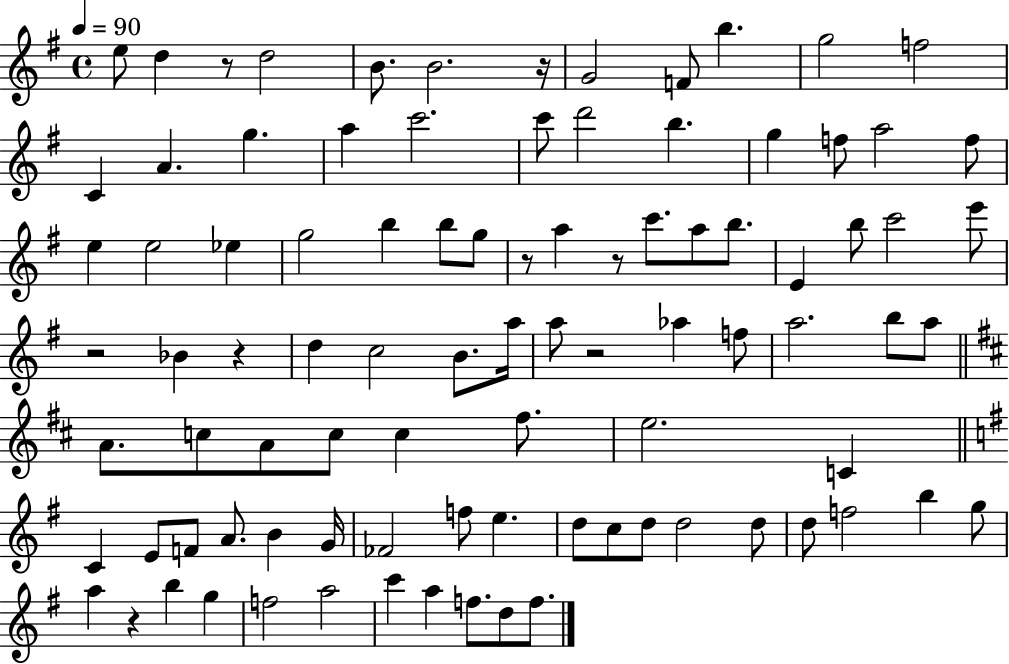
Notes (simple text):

E5/e D5/q R/e D5/h B4/e. B4/h. R/s G4/h F4/e B5/q. G5/h F5/h C4/q A4/q. G5/q. A5/q C6/h. C6/e D6/h B5/q. G5/q F5/e A5/h F5/e E5/q E5/h Eb5/q G5/h B5/q B5/e G5/e R/e A5/q R/e C6/e. A5/e B5/e. E4/q B5/e C6/h E6/e R/h Bb4/q R/q D5/q C5/h B4/e. A5/s A5/e R/h Ab5/q F5/e A5/h. B5/e A5/e A4/e. C5/e A4/e C5/e C5/q F#5/e. E5/h. C4/q C4/q E4/e F4/e A4/e. B4/q G4/s Fb4/h F5/e E5/q. D5/e C5/e D5/e D5/h D5/e D5/e F5/h B5/q G5/e A5/q R/q B5/q G5/q F5/h A5/h C6/q A5/q F5/e. D5/e F5/e.